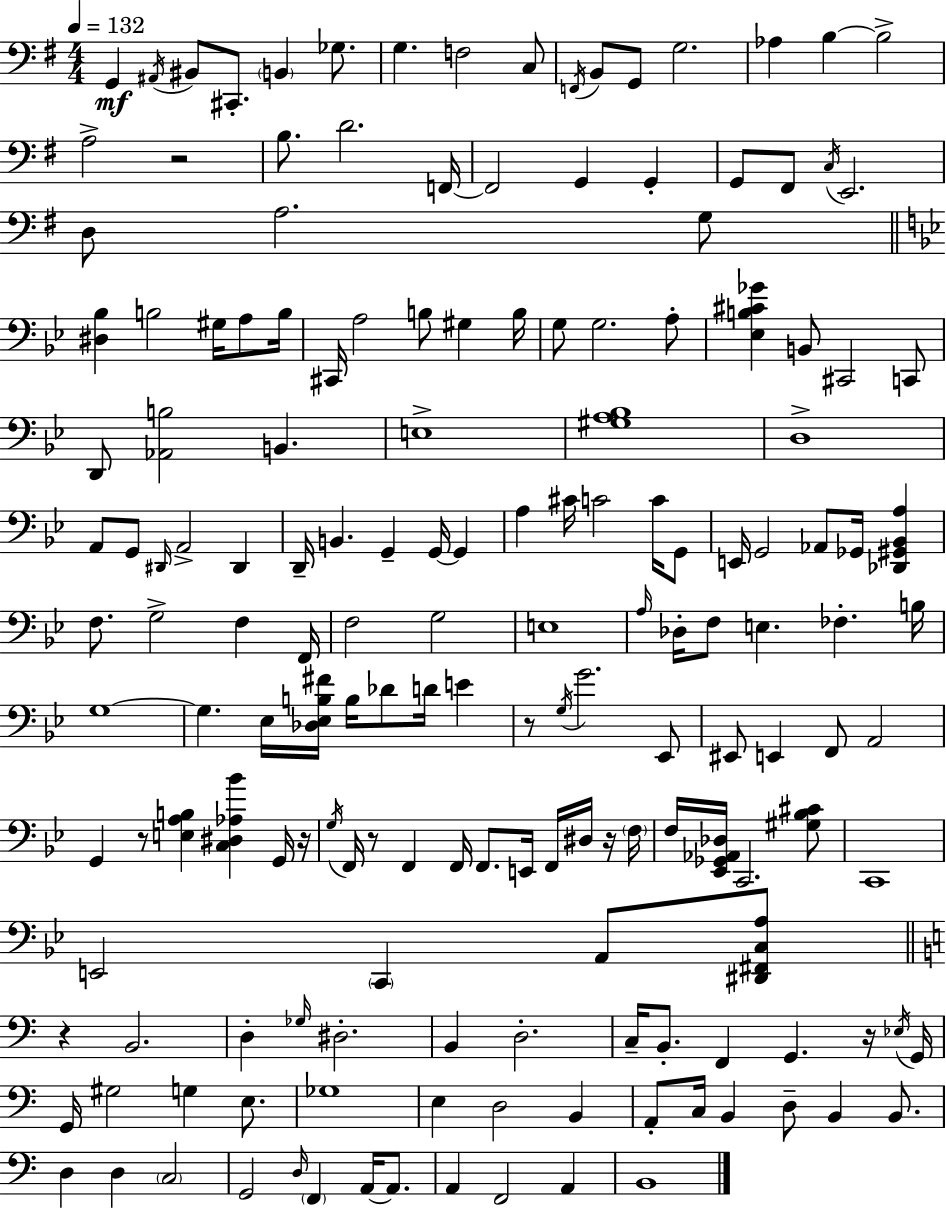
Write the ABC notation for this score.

X:1
T:
M:4/4
L:1/8
Q:1/4=132
K:Em clef=bass
!mf!G,,2 {/^A,,/2} ^B,, .^C,,3/2 =B,,2 _G,3/2 | G,3 =F,4 C, | {/=F,,/2} B,, G,, G,6 | _A,2 B,2- !accent!B,4 |
!accent!A,4 z4 | B,3/2 D6 =F,,/2- | =F,,4 G,,2 .G,,2 | G,, F,, {/C,/2} E,,6 |
D, A,6 G, ||
K:Bb clef=bass
[^D,B,]2 =B,4 ^G,/2 A, =B,/2 | ^C,,/2 A,4 =B, ^G,2 =B,/2 | G, G,6 .A, | [E,=B,^C_G]2 =B,, ^C,,4 =C,, |
D,, [_A,,=B,]4 =B,,3 | !accent!=E,8 | [^G,A,B,]8 | !accent!D,8 |
A,, G,, {^D,,/2} !accent!A,,4 ^D,,2 | !tenuto!D,,/2 =B,,3 !tenuto!G,,2 G,,/2- G,,2 | A,2 ^C/2 =C4 =C/2 G,, | =E,,/2 G,,4 _A,, _G,,/2 [_D,,^G,,B,,=A,]2 |
F,3/2 !accent!G,4 F,2 F,,/2 | F,4 G,4 | =E,8 | {A,/2} ._D,/2 F, =E,3 ._F,3 =B,/2 |
G,8- | G,3 E,/2 [_D,E,=B,^F]/2 =B,/2 _D =D/2 =E2 | z {/G,/2} G6 E,, | ^E,, =E,,2 F,, A,,4 |
G,,2 z [=E,A,=B,]2 [C,^D,_A,_B]2 G,,/2 z/2 | {/G,/2} F,,/2 z F,,2 F,,/2 F,,3/2 =E,,/2 F,,/2 ^D,/2 z/2 F,/2 | F,/2 [E,,_G,,_A,,_D,]/2 C,,6 [^G,B,^C] | C,,8 |
=E,,4 C,,2 A,, [^D,,^F,,C,A,] ||
K:C clef=bass
z2 B,,6 | .D,2 {_G,/2} .^D,6 | B,,2 .D,6 | !tenuto!C,/2 .B,,3/2 F,,2 G,,3 z/2 {/_E,/2} G,,/2 |
G,,/2 ^G,4 =G,2 E,3/2 | _G,8 | E,2 D,4 B,,2 | .A,, C,/2 B,,2 !tenuto!D, B,,2 B,,3/2 |
D,2 D,2 C,4 | G,,4 {D,/2} F,,2 A,,/2- A,,3/2 | A,,2 F,,4 A,,2 | B,,8 |]